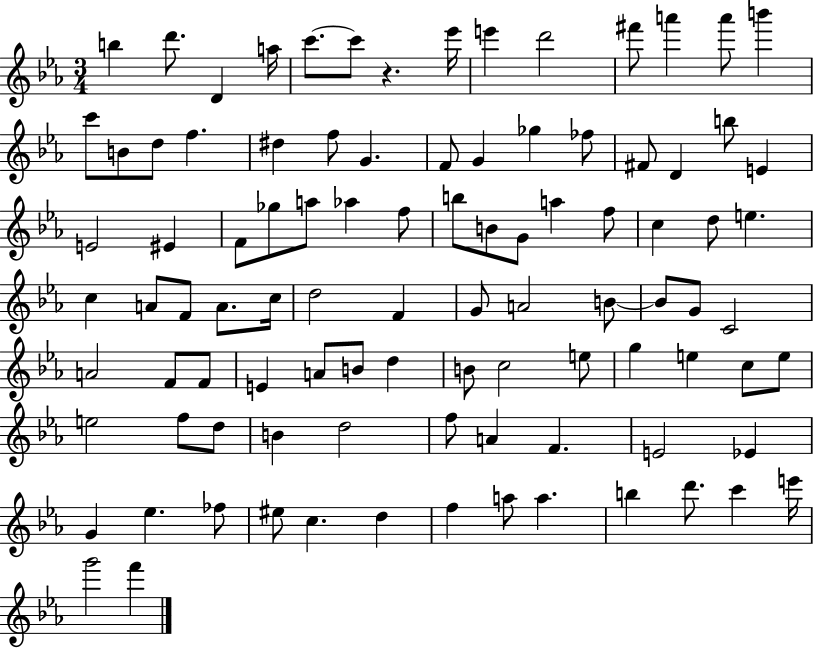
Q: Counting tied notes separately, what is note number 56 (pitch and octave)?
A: C4